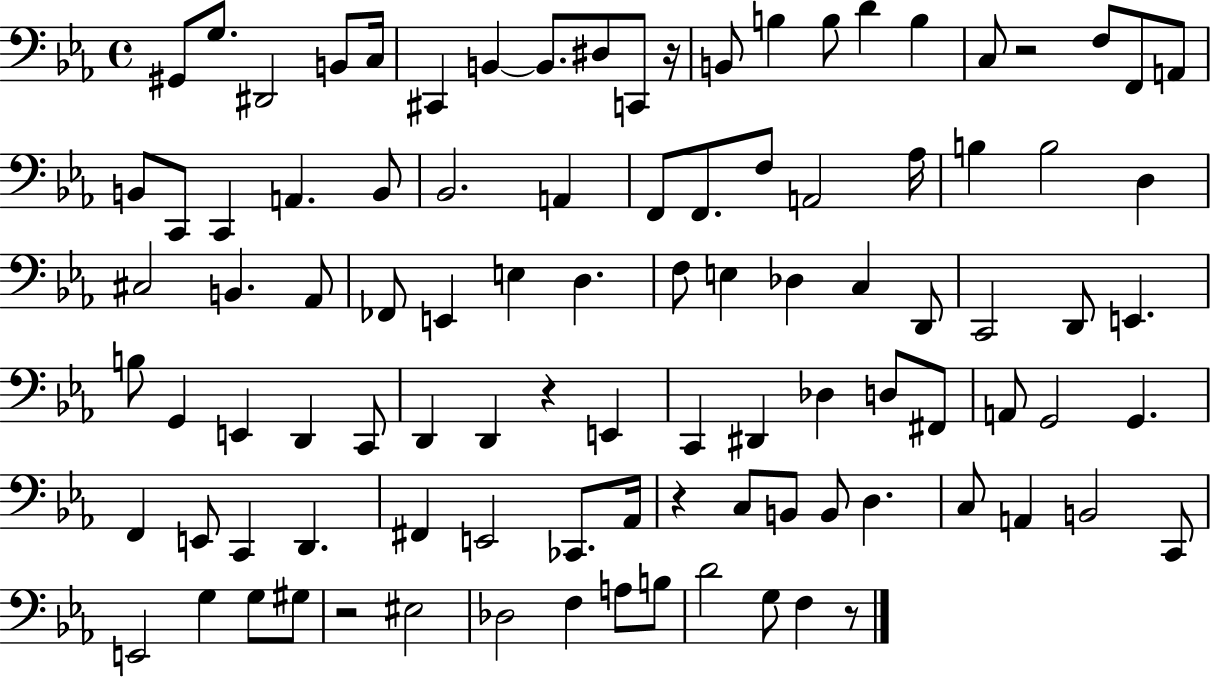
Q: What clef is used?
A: bass